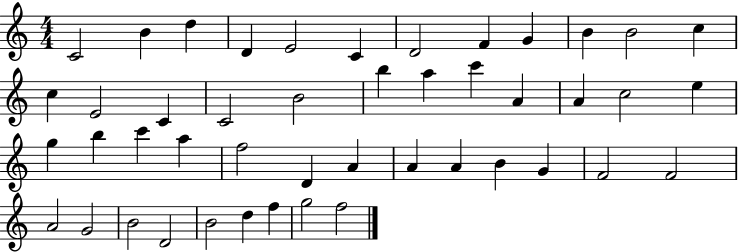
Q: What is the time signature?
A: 4/4